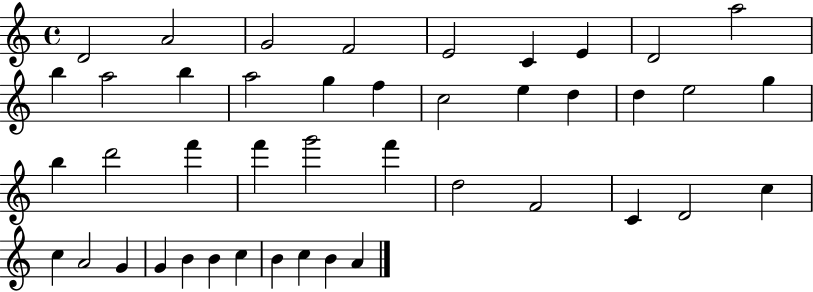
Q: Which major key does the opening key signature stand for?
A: C major